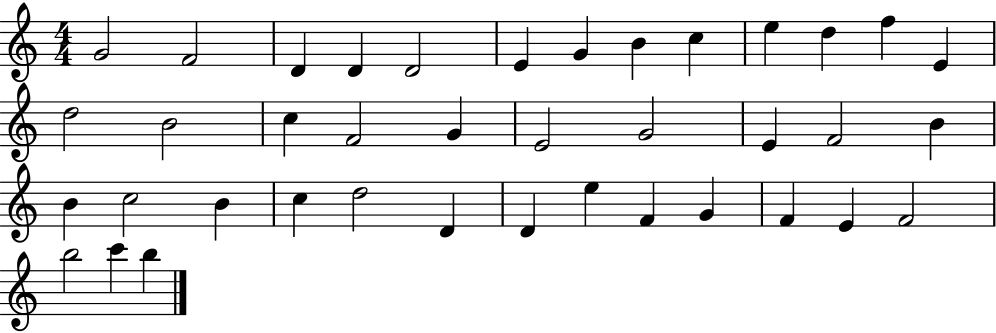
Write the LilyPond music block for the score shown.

{
  \clef treble
  \numericTimeSignature
  \time 4/4
  \key c \major
  g'2 f'2 | d'4 d'4 d'2 | e'4 g'4 b'4 c''4 | e''4 d''4 f''4 e'4 | \break d''2 b'2 | c''4 f'2 g'4 | e'2 g'2 | e'4 f'2 b'4 | \break b'4 c''2 b'4 | c''4 d''2 d'4 | d'4 e''4 f'4 g'4 | f'4 e'4 f'2 | \break b''2 c'''4 b''4 | \bar "|."
}